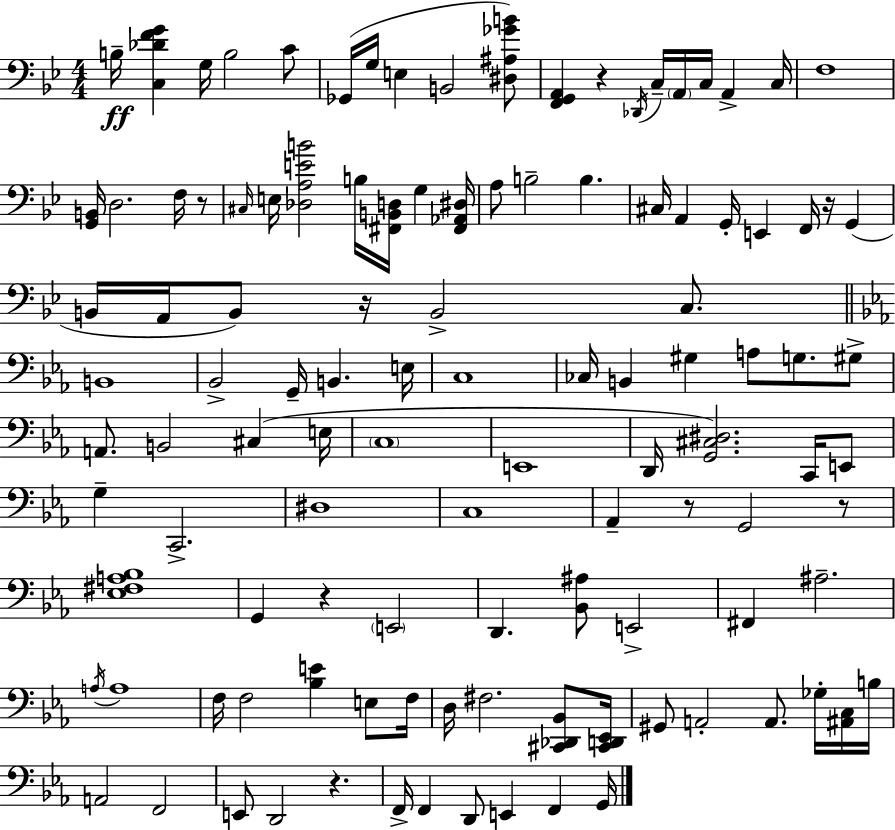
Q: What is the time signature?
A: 4/4